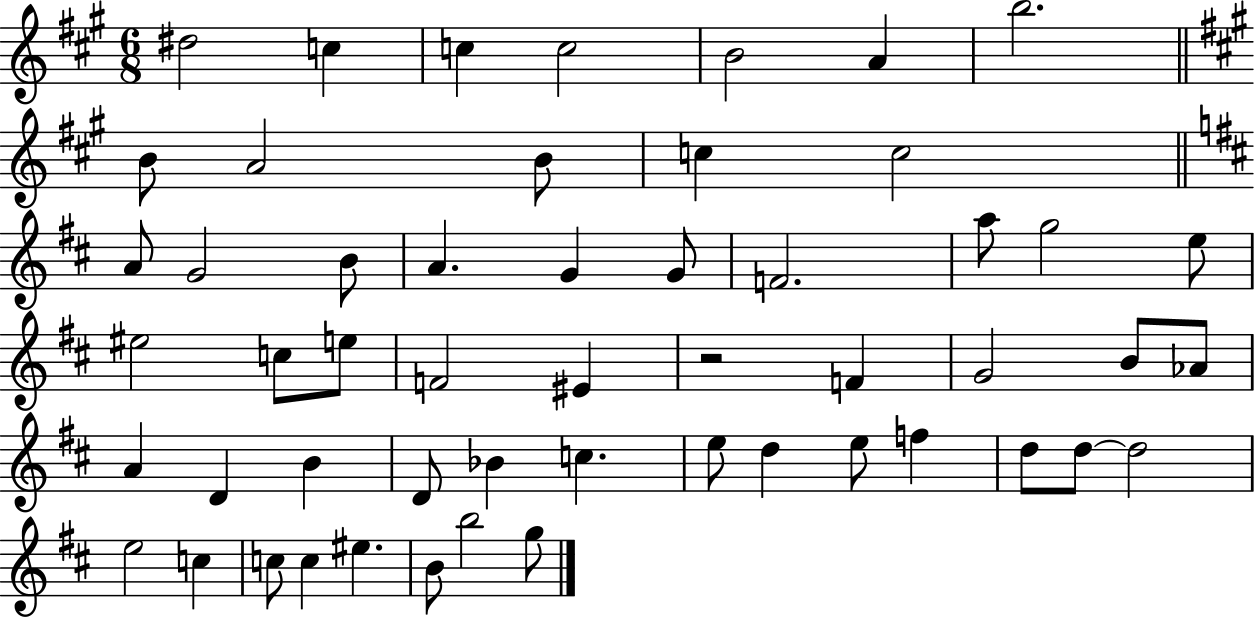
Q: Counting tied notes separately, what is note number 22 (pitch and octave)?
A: E5